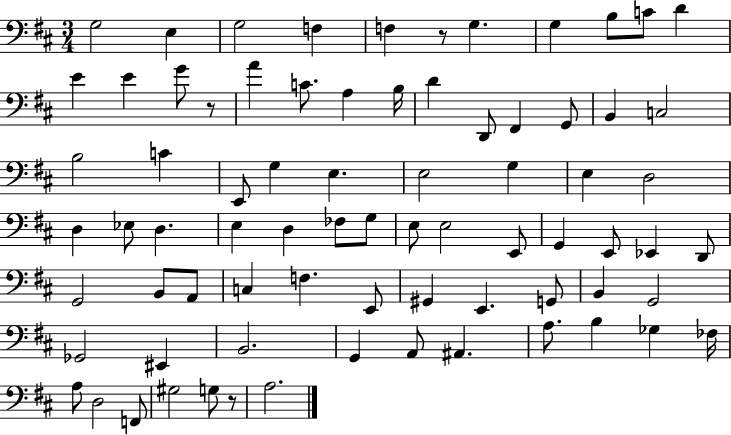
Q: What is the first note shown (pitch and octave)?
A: G3